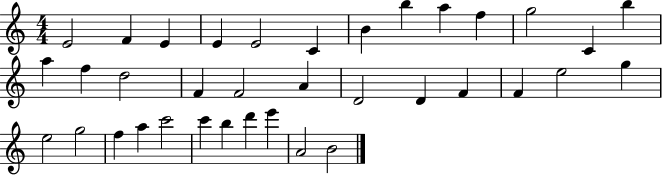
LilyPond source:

{
  \clef treble
  \numericTimeSignature
  \time 4/4
  \key c \major
  e'2 f'4 e'4 | e'4 e'2 c'4 | b'4 b''4 a''4 f''4 | g''2 c'4 b''4 | \break a''4 f''4 d''2 | f'4 f'2 a'4 | d'2 d'4 f'4 | f'4 e''2 g''4 | \break e''2 g''2 | f''4 a''4 c'''2 | c'''4 b''4 d'''4 e'''4 | a'2 b'2 | \break \bar "|."
}